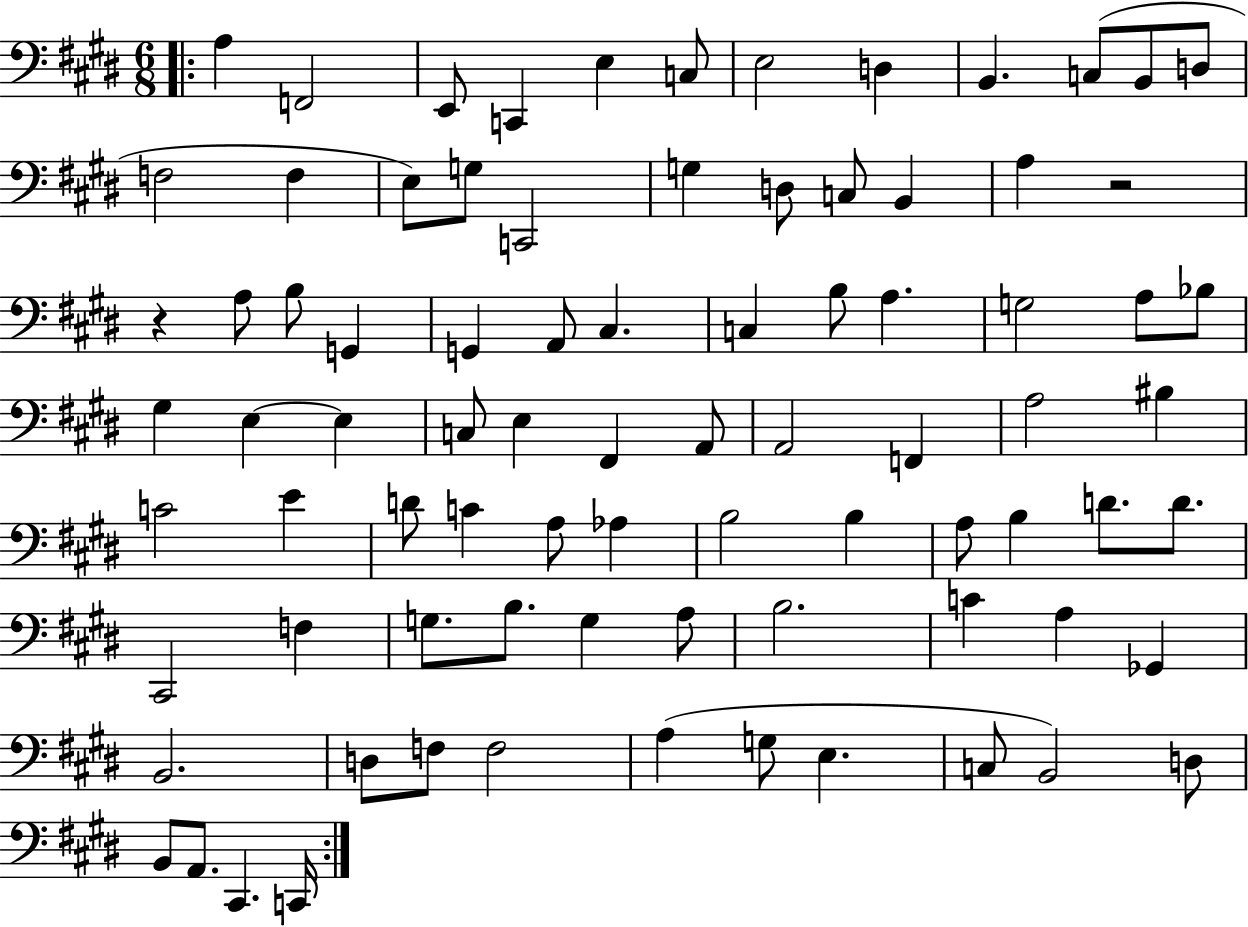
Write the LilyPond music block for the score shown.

{
  \clef bass
  \numericTimeSignature
  \time 6/8
  \key e \major
  \repeat volta 2 { \bar ".|:" a4 f,2 | e,8 c,4 e4 c8 | e2 d4 | b,4. c8( b,8 d8 | \break f2 f4 | e8) g8 c,2 | g4 d8 c8 b,4 | a4 r2 | \break r4 a8 b8 g,4 | g,4 a,8 cis4. | c4 b8 a4. | g2 a8 bes8 | \break gis4 e4~ e4 | c8 e4 fis,4 a,8 | a,2 f,4 | a2 bis4 | \break c'2 e'4 | d'8 c'4 a8 aes4 | b2 b4 | a8 b4 d'8. d'8. | \break cis,2 f4 | g8. b8. g4 a8 | b2. | c'4 a4 ges,4 | \break b,2. | d8 f8 f2 | a4( g8 e4. | c8 b,2) d8 | \break b,8 a,8. cis,4. c,16 | }
}